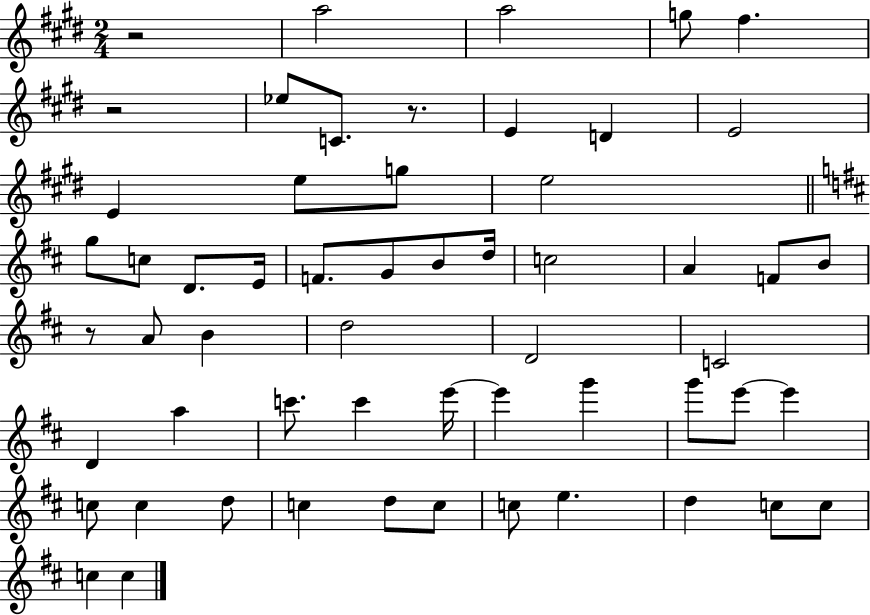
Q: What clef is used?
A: treble